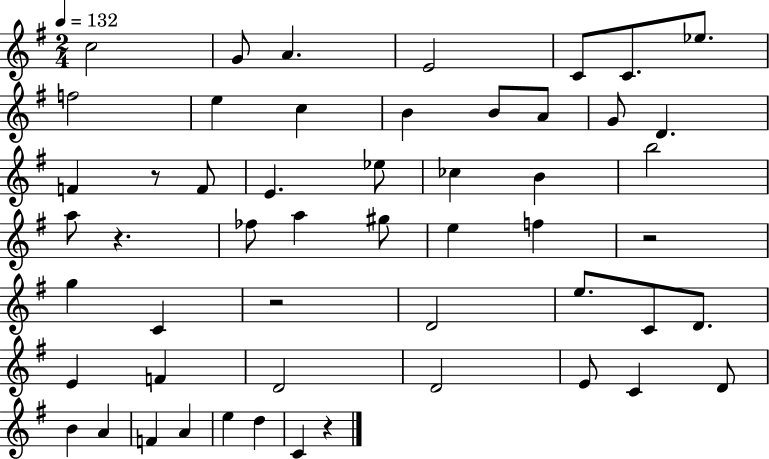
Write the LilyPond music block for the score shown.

{
  \clef treble
  \numericTimeSignature
  \time 2/4
  \key g \major
  \tempo 4 = 132
  c''2 | g'8 a'4. | e'2 | c'8 c'8. ees''8. | \break f''2 | e''4 c''4 | b'4 b'8 a'8 | g'8 d'4. | \break f'4 r8 f'8 | e'4. ees''8 | ces''4 b'4 | b''2 | \break a''8 r4. | fes''8 a''4 gis''8 | e''4 f''4 | r2 | \break g''4 c'4 | r2 | d'2 | e''8. c'8 d'8. | \break e'4 f'4 | d'2 | d'2 | e'8 c'4 d'8 | \break b'4 a'4 | f'4 a'4 | e''4 d''4 | c'4 r4 | \break \bar "|."
}